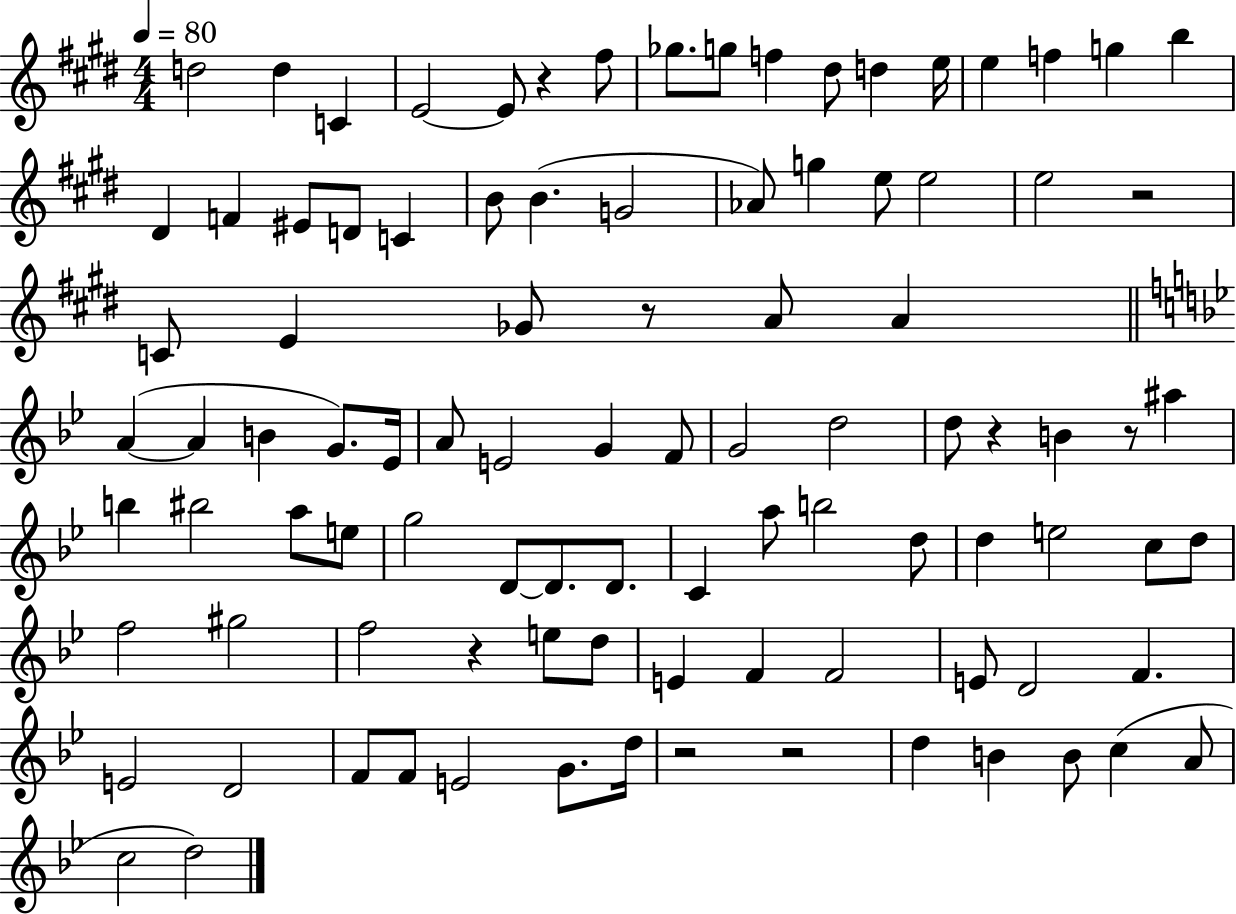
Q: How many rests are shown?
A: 8